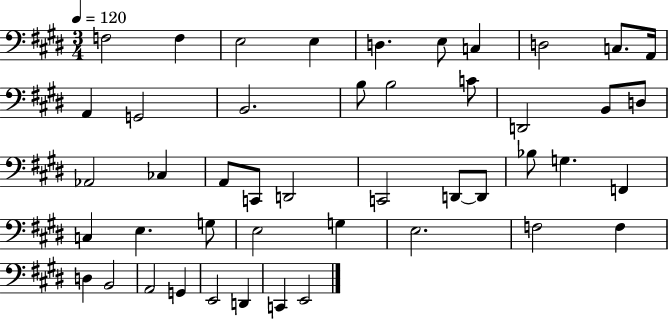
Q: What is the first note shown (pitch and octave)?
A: F3